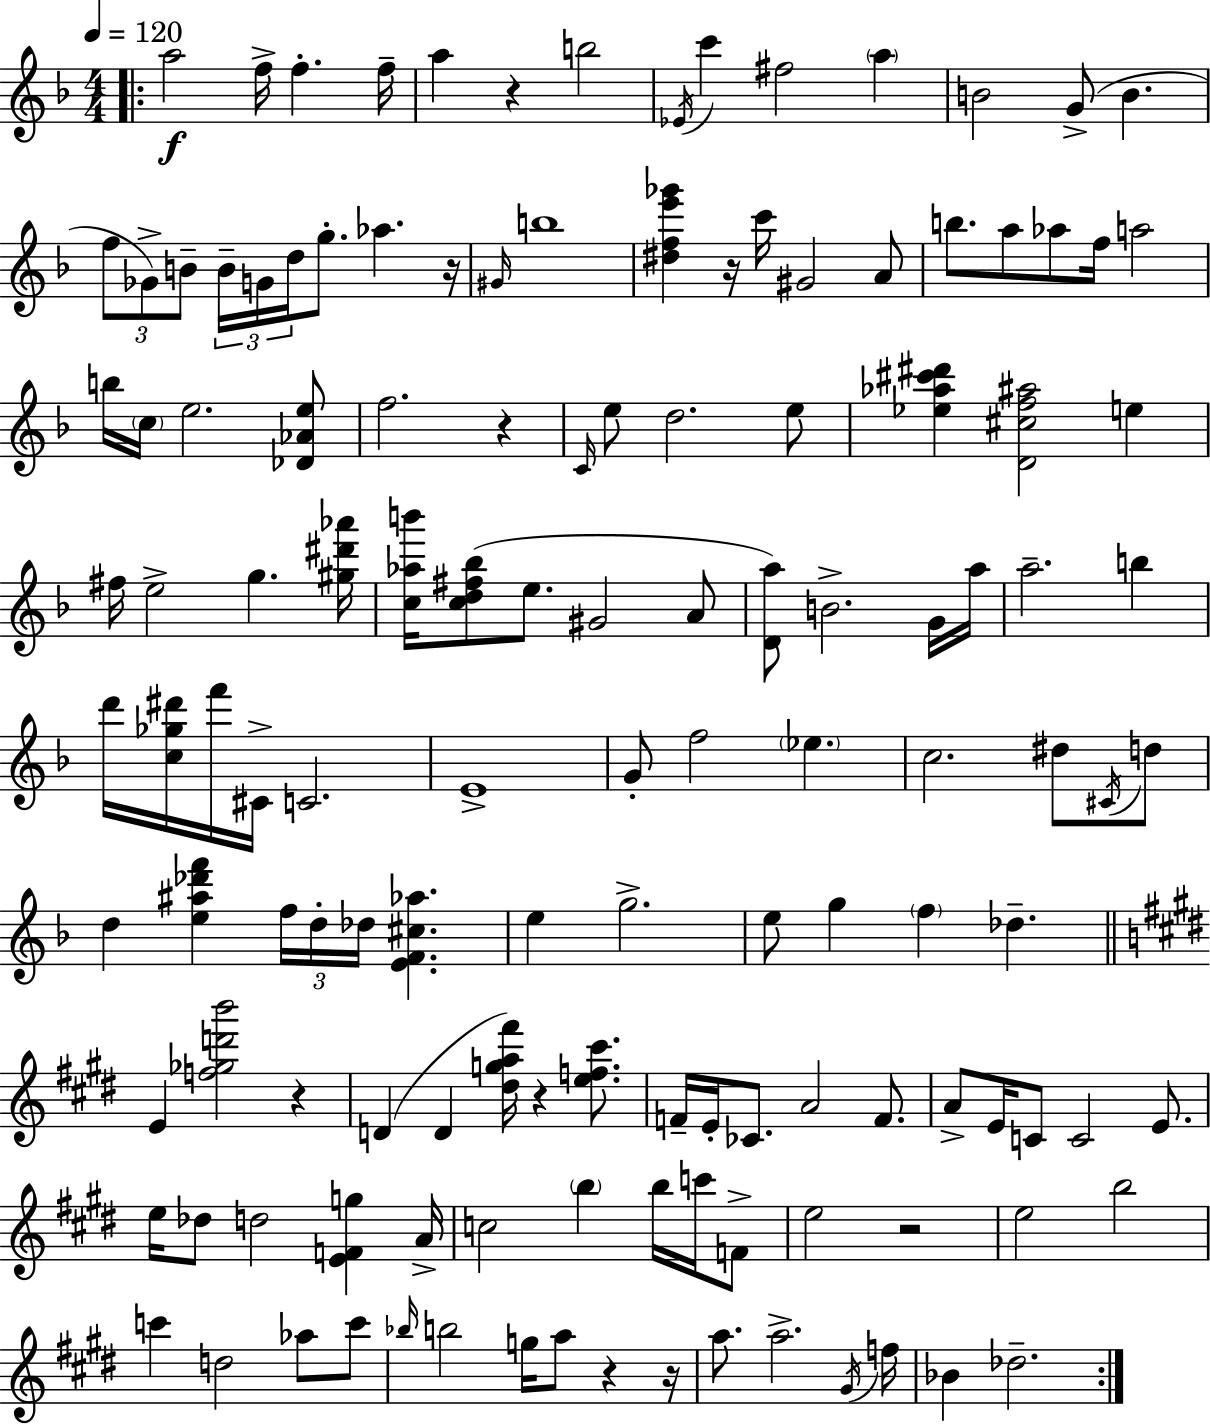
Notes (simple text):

A5/h F5/s F5/q. F5/s A5/q R/q B5/h {Eb4/s} C6/q F#5/h A5/q B4/h G4/e B4/q. 3(F5/e Gb4/e B4/e) 3(B4/s G4/s D5/s) G5/e. Ab5/q. R/s {G#4/s} B5/w [D#5,F5,E6,Gb6]/q R/s C6/s G#4/h A4/e B5/e. A5/e Ab5/e F5/s A5/h B5/s C5/s E5/h. [Db4,Ab4,E5]/e F5/h. R/q {C4/s} E5/e D5/h. E5/e [Eb5,Ab5,C#6,D#6]/q [D4,C#5,F5,A#5]/h E5/q F#5/s E5/h G5/q. [G#5,D#6,Ab6]/s [C5,Ab5,B6]/s [C5,D5,F#5,Bb5]/e E5/e. G#4/h A4/e [D4,A5]/e B4/h. G4/s A5/s A5/h. B5/q D6/s [C5,Gb5,D#6]/s F6/s C#4/s C4/h. E4/w G4/e F5/h Eb5/q. C5/h. D#5/e {C#4/s} D5/e D5/q [E5,A#5,Db6,F6]/q 3(F5/s D5/s Db5/s) [E4,F4,C#5,Ab5]/q. E5/q G5/h. E5/e G5/q F5/q Db5/q. E4/q [F5,Gb5,D6,B6]/h R/q D4/q D4/q [D#5,G5,A5,F#6]/s R/q [E5,F5,C#6]/e. F4/s E4/s Cb4/e. A4/h F4/e. A4/e E4/s C4/e C4/h E4/e. E5/s Db5/e D5/h [E4,F4,G5]/q A4/s C5/h B5/q B5/s C6/s F4/e E5/h R/h E5/h B5/h C6/q D5/h Ab5/e C6/e {Bb5/s} B5/h G5/s A5/e R/q R/s A5/e. A5/h. {G#4/s} F5/s Bb4/q Db5/h.